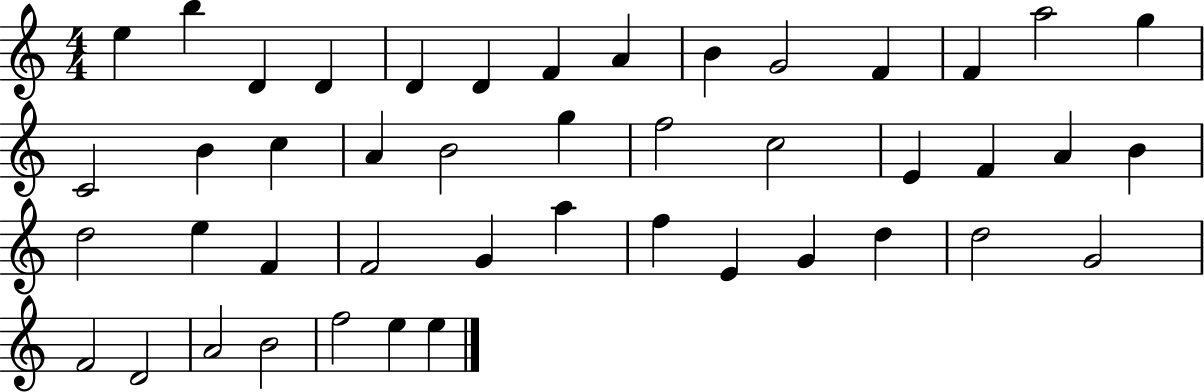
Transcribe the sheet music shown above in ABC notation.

X:1
T:
M:4/4
L:1/8
K:C
e2 b2 D2 D2 | D2 D2 F2 A2 | B2 G4 F2 | F2 a4 g2 |
C4 B2 c2 | A2 B4 g2 | f4 c4 | E2 F2 A2 B2 |
d4 e2 F2 | F4 G2 a2 | f2 E2 G2 d2 | d4 G4 |
F4 D4 | A4 B4 | f4 e2 e2 |]